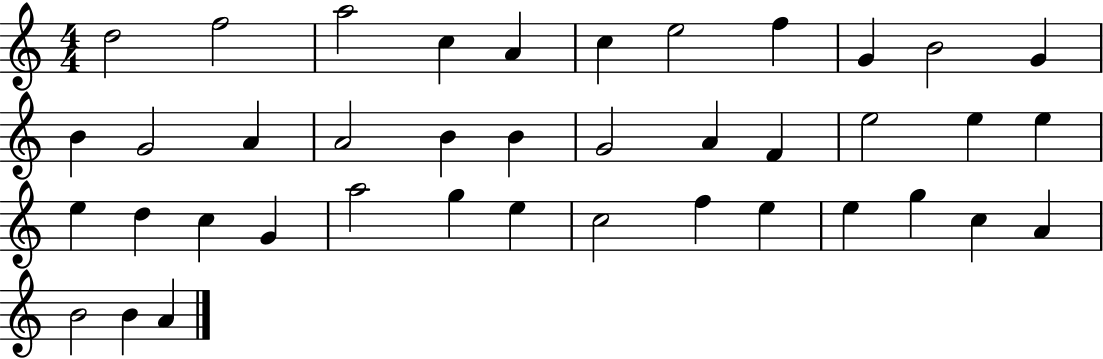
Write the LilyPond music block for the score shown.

{
  \clef treble
  \numericTimeSignature
  \time 4/4
  \key c \major
  d''2 f''2 | a''2 c''4 a'4 | c''4 e''2 f''4 | g'4 b'2 g'4 | \break b'4 g'2 a'4 | a'2 b'4 b'4 | g'2 a'4 f'4 | e''2 e''4 e''4 | \break e''4 d''4 c''4 g'4 | a''2 g''4 e''4 | c''2 f''4 e''4 | e''4 g''4 c''4 a'4 | \break b'2 b'4 a'4 | \bar "|."
}